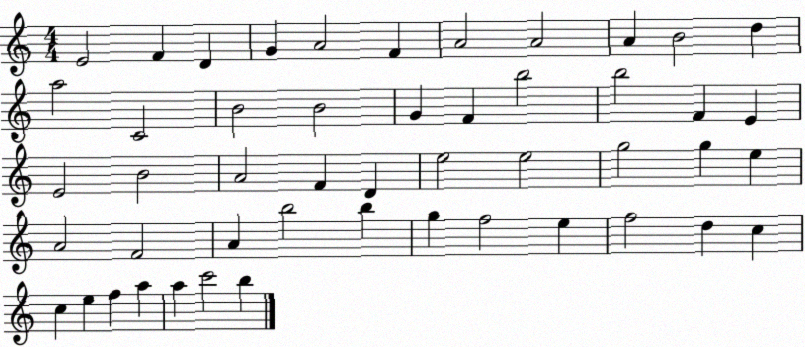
X:1
T:
M:4/4
L:1/8
K:C
E4 F2 D2 | G2 A4 F2 | A4 A4 | A2 B4 d2 |
a4 C4 | B4 B4 | G2 F2 b4 | b4 F2 E2 |
E4 B4 | A4 F2 D2 | e4 e4 | g4 g2 e2 |
A4 F4 | A2 b4 b2 | g2 f4 e2 | f4 d2 c2 |
c2 e2 f2 a2 | a2 c'4 b2 |]